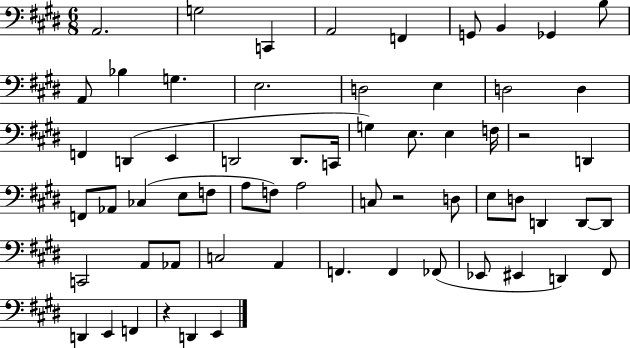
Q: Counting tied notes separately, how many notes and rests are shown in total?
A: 63